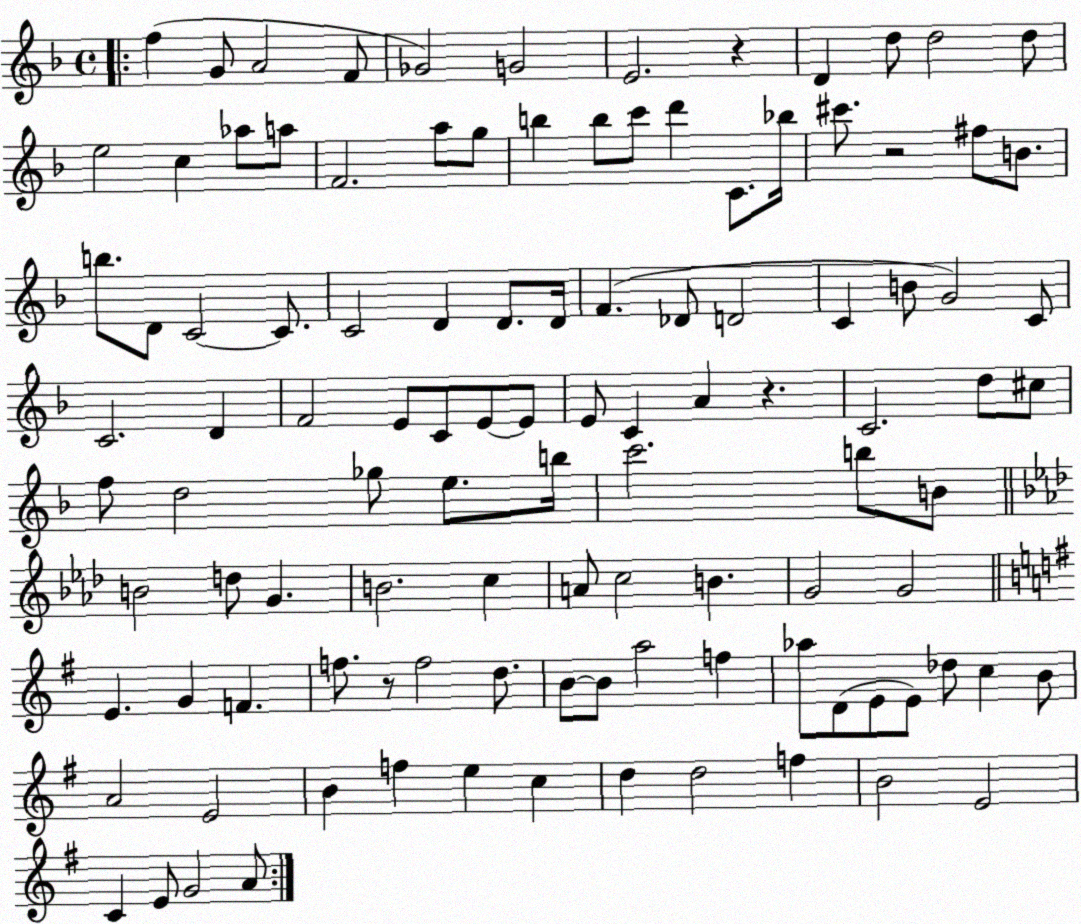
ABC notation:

X:1
T:
M:C
L:1/8
K:F
|: (f2 G A4 F | _G4) =G4 | E6 z2 | D2 d d4 d |
e4 c2 _a =a | F6 a g | =b2 =b c' d'2 C3/2 _b/2 | ^c'3/2 z4 ^f =B3/2 |
=b3/2 D C4- C3/2 | C4 D2 D3/2 D/2 | (F3 _D =D4 | C2 =B G4) C |
C6 D2 | F4 E C E- E | E C2 A2 z3 | C6 d ^c |
f d4 _g e3/2 =b/2 | c'6 =b =B ||
K:Fm
=B4 =d G3 | =B6 c2 | =A c4 =B3 | G4 G4 ||
K:G
E3 G2 =F3 | =f3/2 z =f4 d3/2 | B- B a4 =f2 | _a (D E E) _d c2 B |
A4 E4 | B2 =f2 e2 c2 | d2 d4 =f2 | B4 E4 |
C2 E G4 A :|